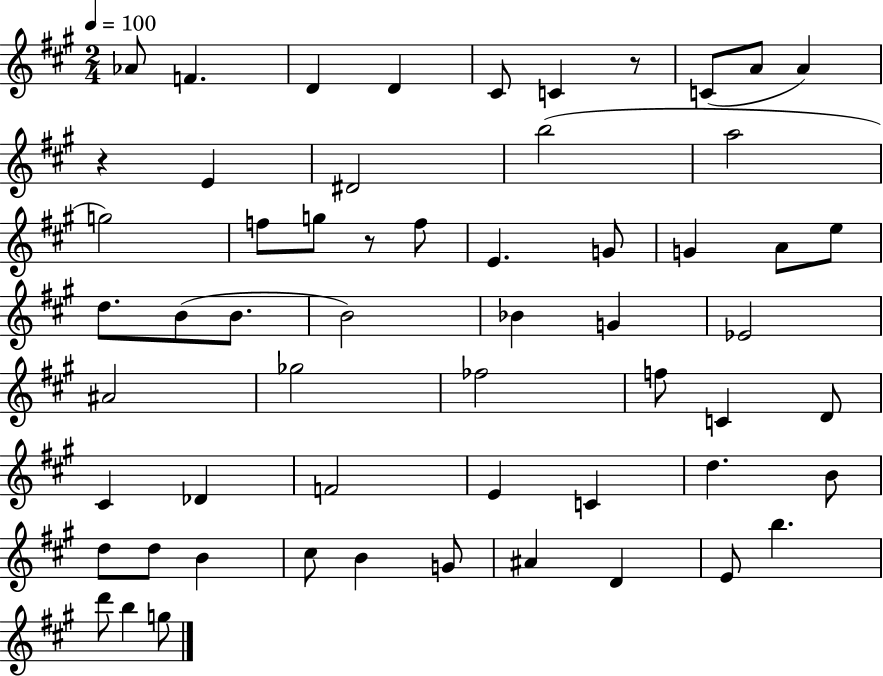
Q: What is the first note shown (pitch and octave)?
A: Ab4